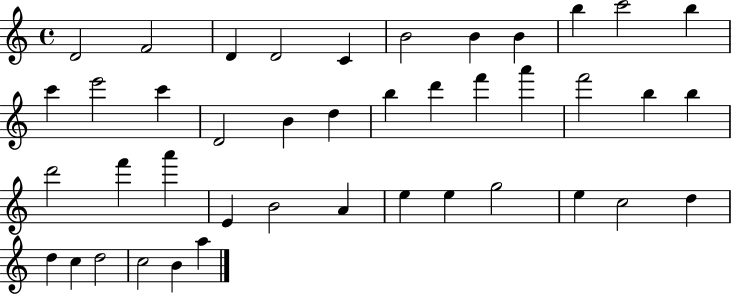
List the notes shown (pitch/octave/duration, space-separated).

D4/h F4/h D4/q D4/h C4/q B4/h B4/q B4/q B5/q C6/h B5/q C6/q E6/h C6/q D4/h B4/q D5/q B5/q D6/q F6/q A6/q F6/h B5/q B5/q D6/h F6/q A6/q E4/q B4/h A4/q E5/q E5/q G5/h E5/q C5/h D5/q D5/q C5/q D5/h C5/h B4/q A5/q